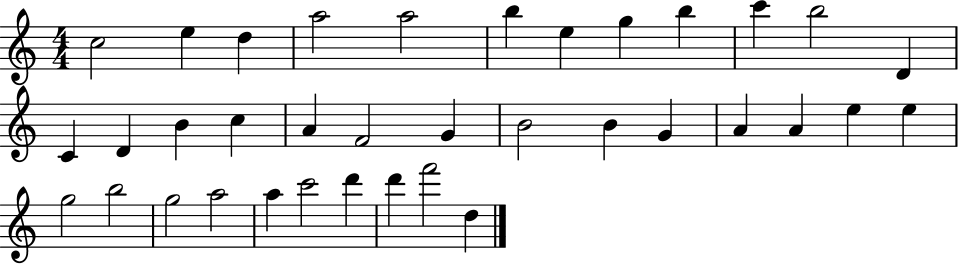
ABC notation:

X:1
T:
M:4/4
L:1/8
K:C
c4 e2 d2 | a4 a4 | b2 e2 g2 b2 | c'2 b4 D2 |
C2 D2 B2 c2 | A2 F4 G2 | B4 B2 G2 | A2 A2 e2 e2 |
g4 b4 | g4 a4 | a2 c'4 d'2 | d'2 f'4 d2 |]